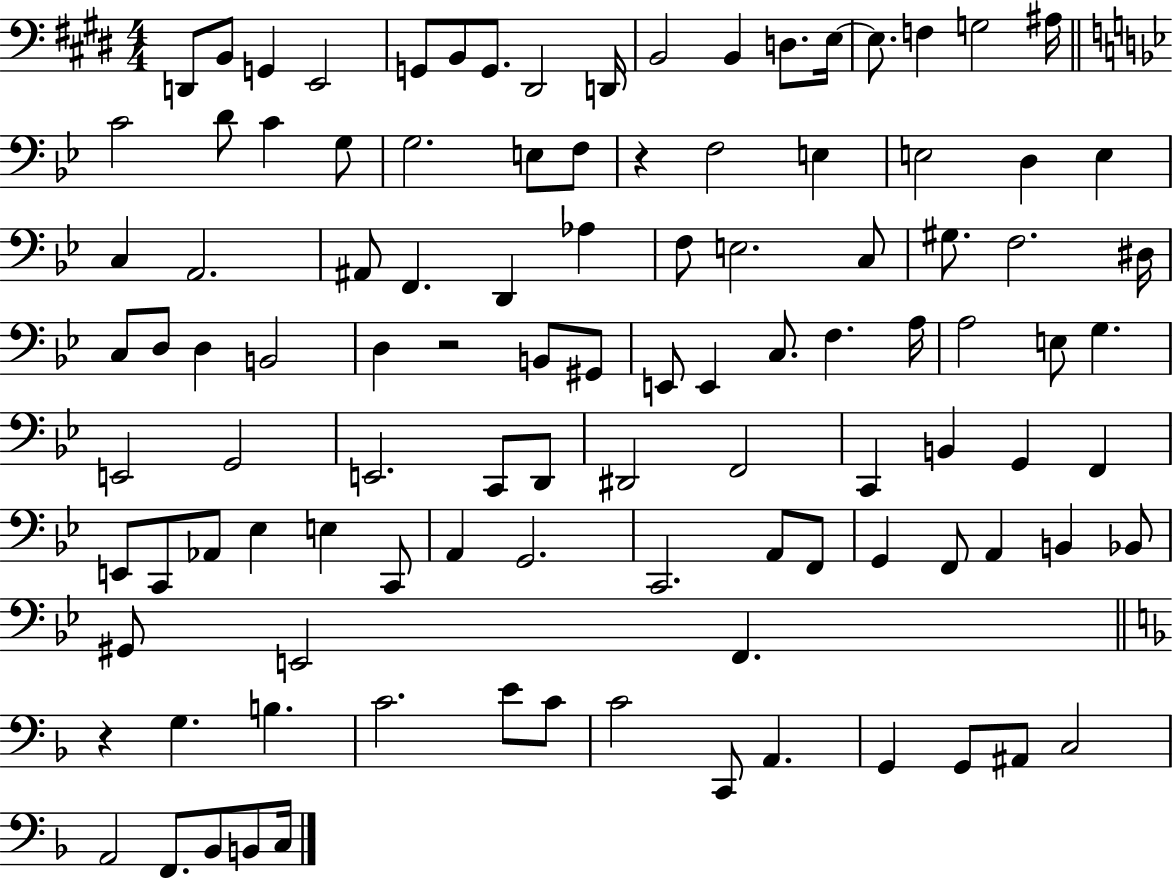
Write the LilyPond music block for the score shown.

{
  \clef bass
  \numericTimeSignature
  \time 4/4
  \key e \major
  d,8 b,8 g,4 e,2 | g,8 b,8 g,8. dis,2 d,16 | b,2 b,4 d8. e16~ | e8. f4 g2 ais16 | \break \bar "||" \break \key bes \major c'2 d'8 c'4 g8 | g2. e8 f8 | r4 f2 e4 | e2 d4 e4 | \break c4 a,2. | ais,8 f,4. d,4 aes4 | f8 e2. c8 | gis8. f2. dis16 | \break c8 d8 d4 b,2 | d4 r2 b,8 gis,8 | e,8 e,4 c8. f4. a16 | a2 e8 g4. | \break e,2 g,2 | e,2. c,8 d,8 | dis,2 f,2 | c,4 b,4 g,4 f,4 | \break e,8 c,8 aes,8 ees4 e4 c,8 | a,4 g,2. | c,2. a,8 f,8 | g,4 f,8 a,4 b,4 bes,8 | \break gis,8 e,2 f,4. | \bar "||" \break \key f \major r4 g4. b4. | c'2. e'8 c'8 | c'2 c,8 a,4. | g,4 g,8 ais,8 c2 | \break a,2 f,8. bes,8 b,8 c16 | \bar "|."
}